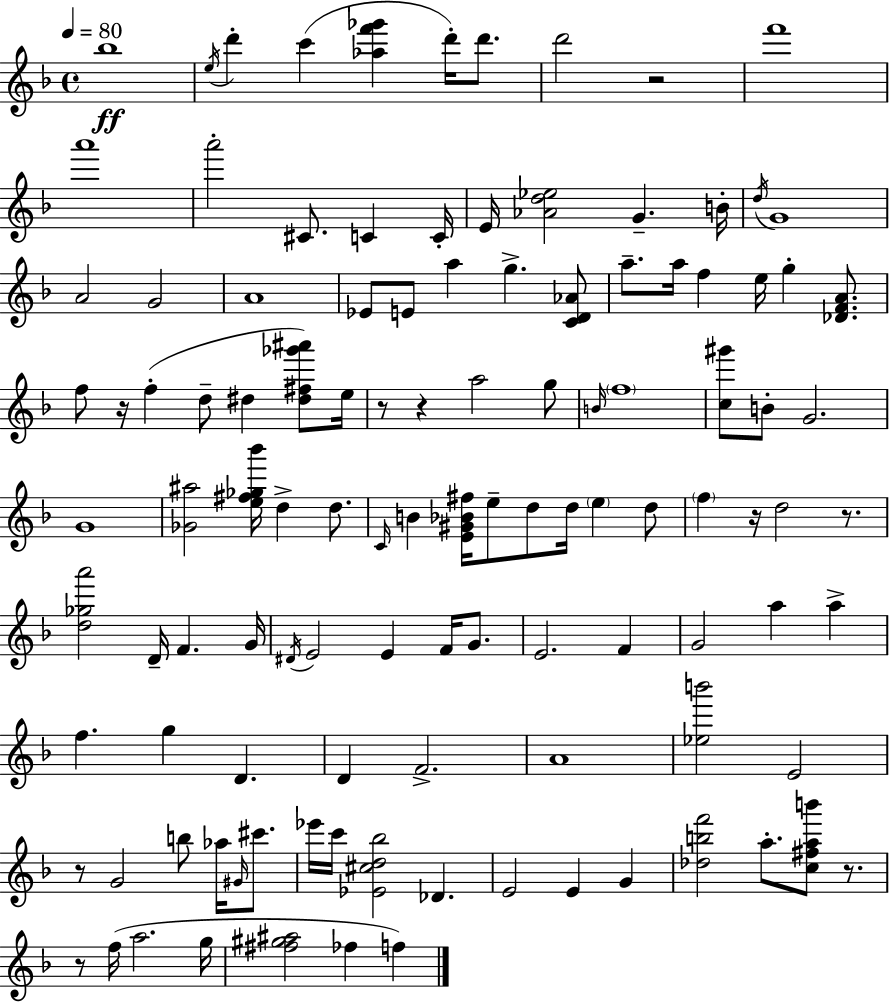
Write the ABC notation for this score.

X:1
T:
M:C
L:1/8
Q:1/4=80
K:Dm
!ff!b8 | {/e/2} .d'2 (c'2 [_af'_g']2 .d'/2) d'3/2 | d'4 z4 | f'8 |
a'8 | .a'4 ^C3/2 =C2 .=C/2 | E/2 [_Ad_e]4 !tenuto!G3 .=B/2 | {/d/2} G8 |
A4 G4 | A8 | _E =E a2 !accent!g3 [CD_A] | !tenuto!a3/2 a/2 f2 e/2 .g2 [_DFA]3/2 |
f z/2 (.f2 !tenuto!d ^d2 [^d^f_g'^a']) e/2 | z z2 a4 g | {=B/2} f8 | [c^g'] .=B =G6 |
G8 | [_G^a]4 [e^f_gb']/2 !accent!d2 d3/2 | {C/2} =B2 [E^G_B^f]/2 !tenuto!e d d/2 e2 d | f2 z/2 d4 z3/2 |
[d_ga']4 !tenuto!D/2 F3 =G/2 | {/^D/2} E4 E2 F/2 G3/2 | E6 F2 | G4 a2 !accent!a2 |
f3 g2 D3 | D2 !accent!F6 | A8 | [_e=b']4 =E4 |
z G4 =b _a/2 {^G/2} ^c'3/2 | _e'/2 c'/2 [_E^cdb]4 _D3 | E4 E2 G2 | [_d=bf']4 .a3/2 [c^fa=b'] z3/2 |
z (f/2 a6 g/2 | [^f^g^a]4 _f2 =f2) |]